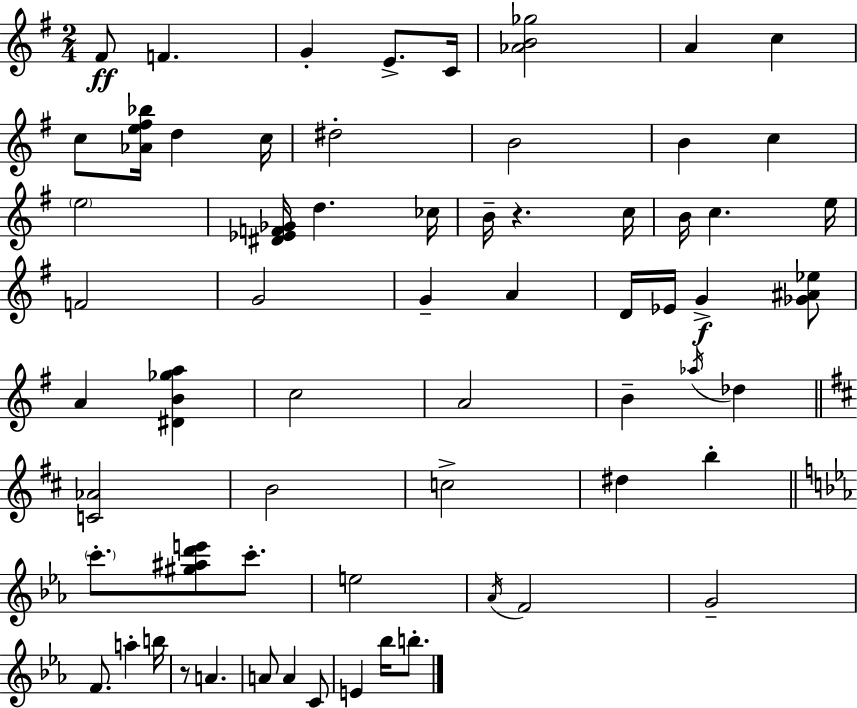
{
  \clef treble
  \numericTimeSignature
  \time 2/4
  \key g \major
  fis'8\ff f'4. | g'4-. e'8.-> c'16 | <aes' b' ges''>2 | a'4 c''4 | \break c''8 <aes' e'' fis'' bes''>16 d''4 c''16 | dis''2-. | b'2 | b'4 c''4 | \break \parenthesize e''2 | <dis' ees' f' ges'>16 d''4. ces''16 | b'16-- r4. c''16 | b'16 c''4. e''16 | \break f'2 | g'2 | g'4-- a'4 | d'16 ees'16 g'4->\f <ges' ais' ees''>8 | \break a'4 <dis' b' ges'' a''>4 | c''2 | a'2 | b'4-- \acciaccatura { aes''16 } des''4 | \break \bar "||" \break \key b \minor <c' aes'>2 | b'2 | c''2-> | dis''4 b''4-. | \break \bar "||" \break \key c \minor \parenthesize c'''8.-. <gis'' ais'' d''' e'''>8 c'''8.-. | e''2 | \acciaccatura { aes'16 } f'2 | g'2-- | \break f'8. a''4-. b''16 | r8 a'4. | a'8 a'4 c'8 | e'4 bes''16 b''8.-. | \break \bar "|."
}